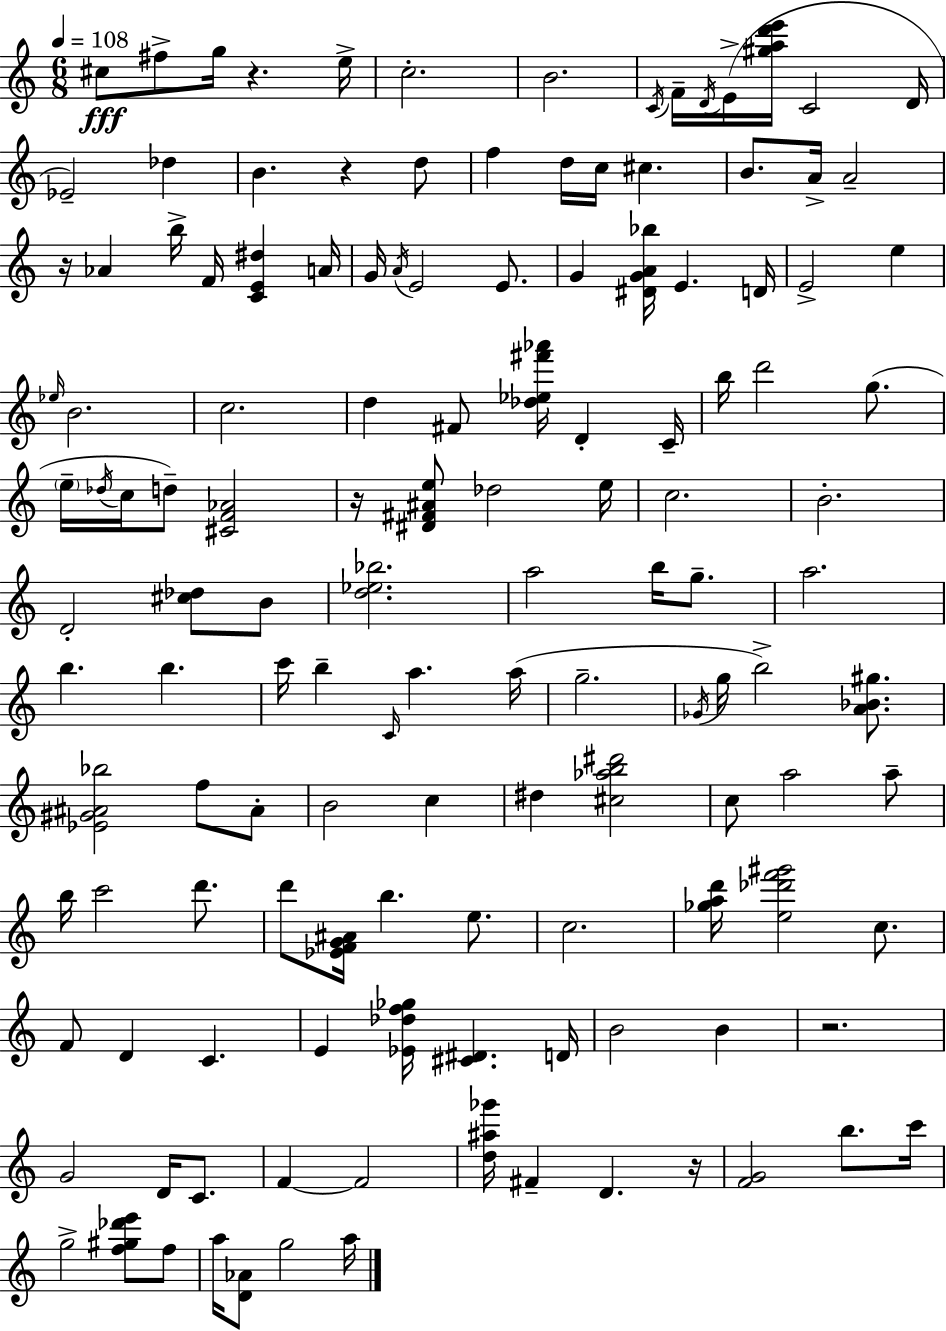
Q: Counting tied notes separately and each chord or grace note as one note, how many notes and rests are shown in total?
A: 134